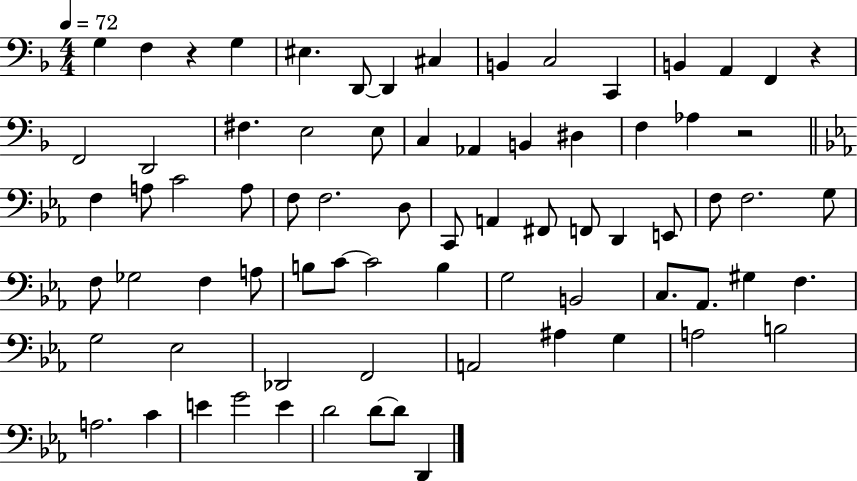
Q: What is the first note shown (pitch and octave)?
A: G3